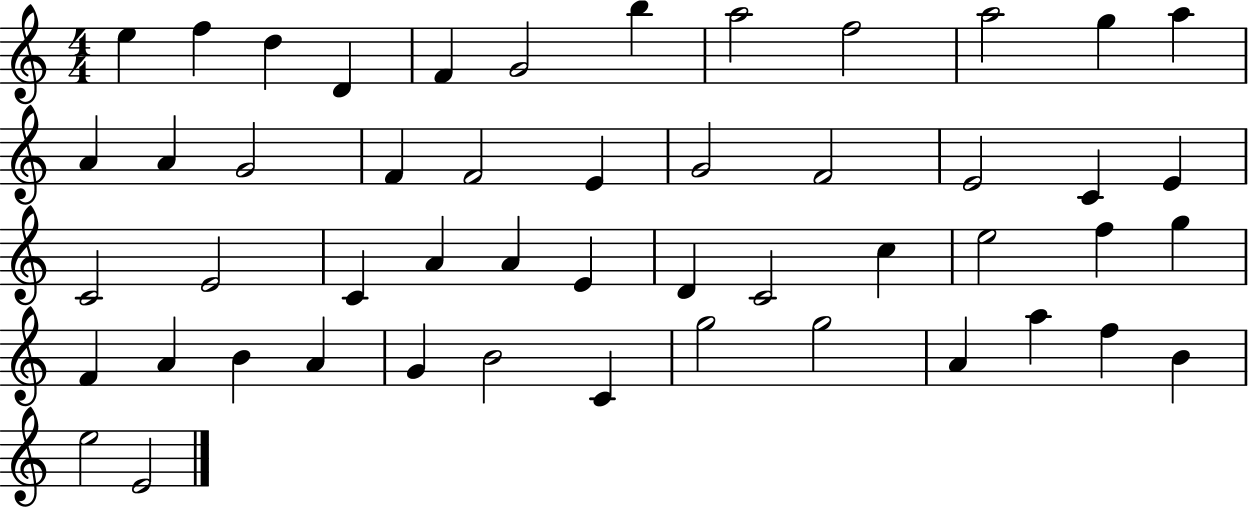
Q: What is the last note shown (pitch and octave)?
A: E4